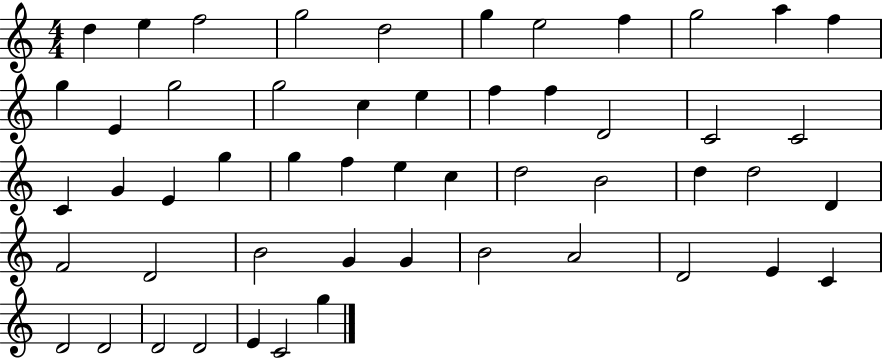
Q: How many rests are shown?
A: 0